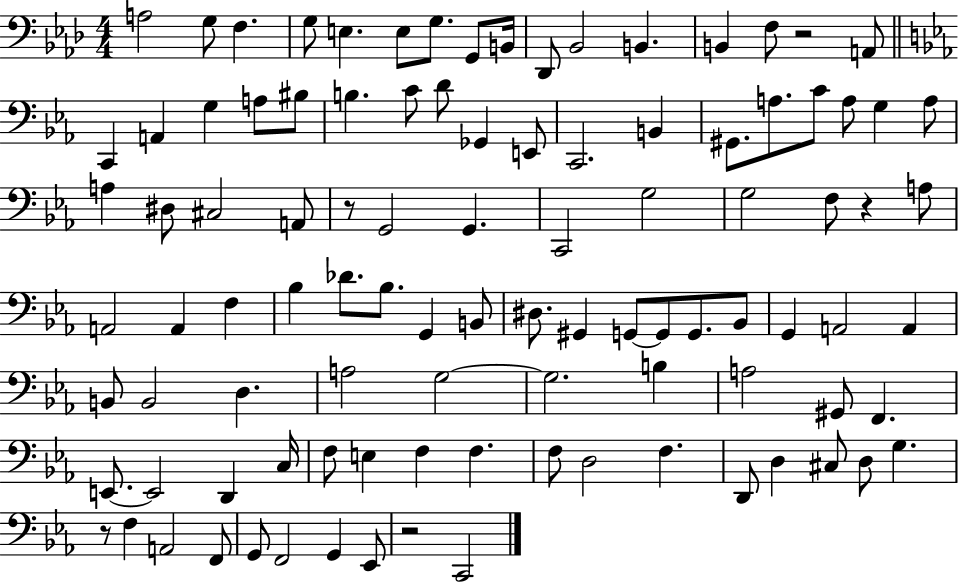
A3/h G3/e F3/q. G3/e E3/q. E3/e G3/e. G2/e B2/s Db2/e Bb2/h B2/q. B2/q F3/e R/h A2/e C2/q A2/q G3/q A3/e B#3/e B3/q. C4/e D4/e Gb2/q E2/e C2/h. B2/q G#2/e. A3/e. C4/e A3/e G3/q A3/e A3/q D#3/e C#3/h A2/e R/e G2/h G2/q. C2/h G3/h G3/h F3/e R/q A3/e A2/h A2/q F3/q Bb3/q Db4/e. Bb3/e. G2/q B2/e D#3/e. G#2/q G2/e G2/e G2/e. Bb2/e G2/q A2/h A2/q B2/e B2/h D3/q. A3/h G3/h G3/h. B3/q A3/h G#2/e F2/q. E2/e. E2/h D2/q C3/s F3/e E3/q F3/q F3/q. F3/e D3/h F3/q. D2/e D3/q C#3/e D3/e G3/q. R/e F3/q A2/h F2/e G2/e F2/h G2/q Eb2/e R/h C2/h